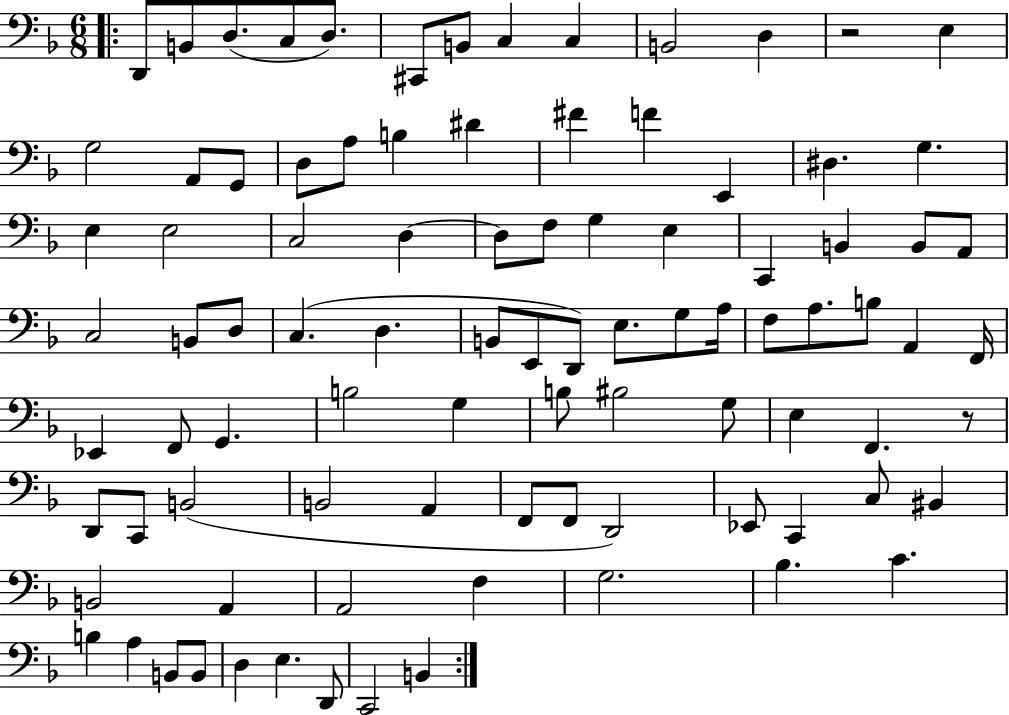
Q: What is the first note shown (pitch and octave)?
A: D2